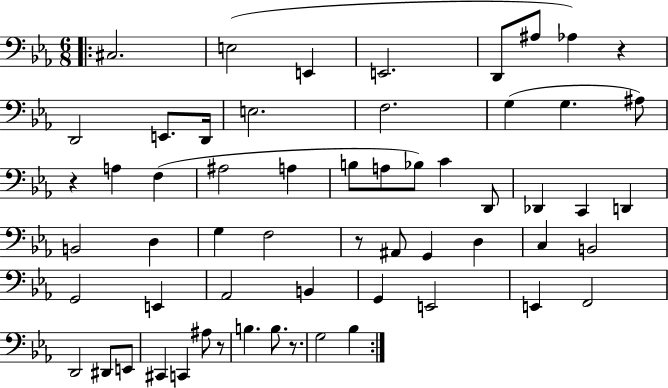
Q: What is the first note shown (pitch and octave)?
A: C#3